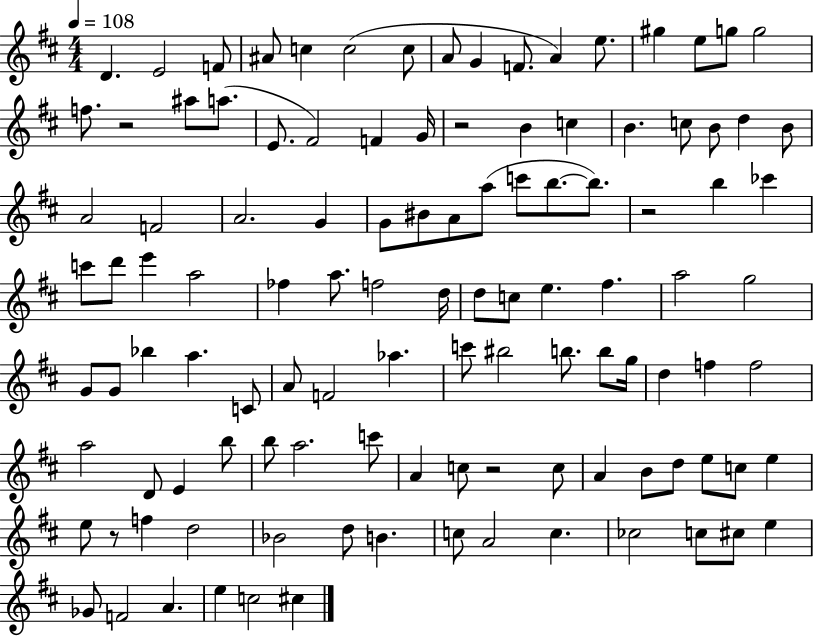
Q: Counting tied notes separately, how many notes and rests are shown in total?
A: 113